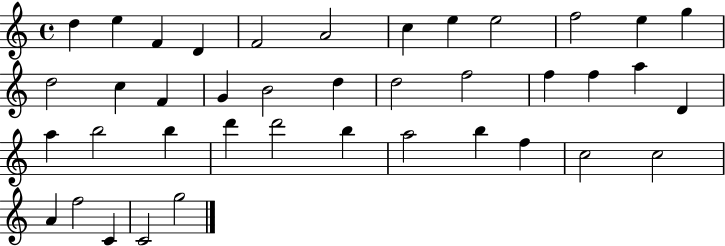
D5/q E5/q F4/q D4/q F4/h A4/h C5/q E5/q E5/h F5/h E5/q G5/q D5/h C5/q F4/q G4/q B4/h D5/q D5/h F5/h F5/q F5/q A5/q D4/q A5/q B5/h B5/q D6/q D6/h B5/q A5/h B5/q F5/q C5/h C5/h A4/q F5/h C4/q C4/h G5/h